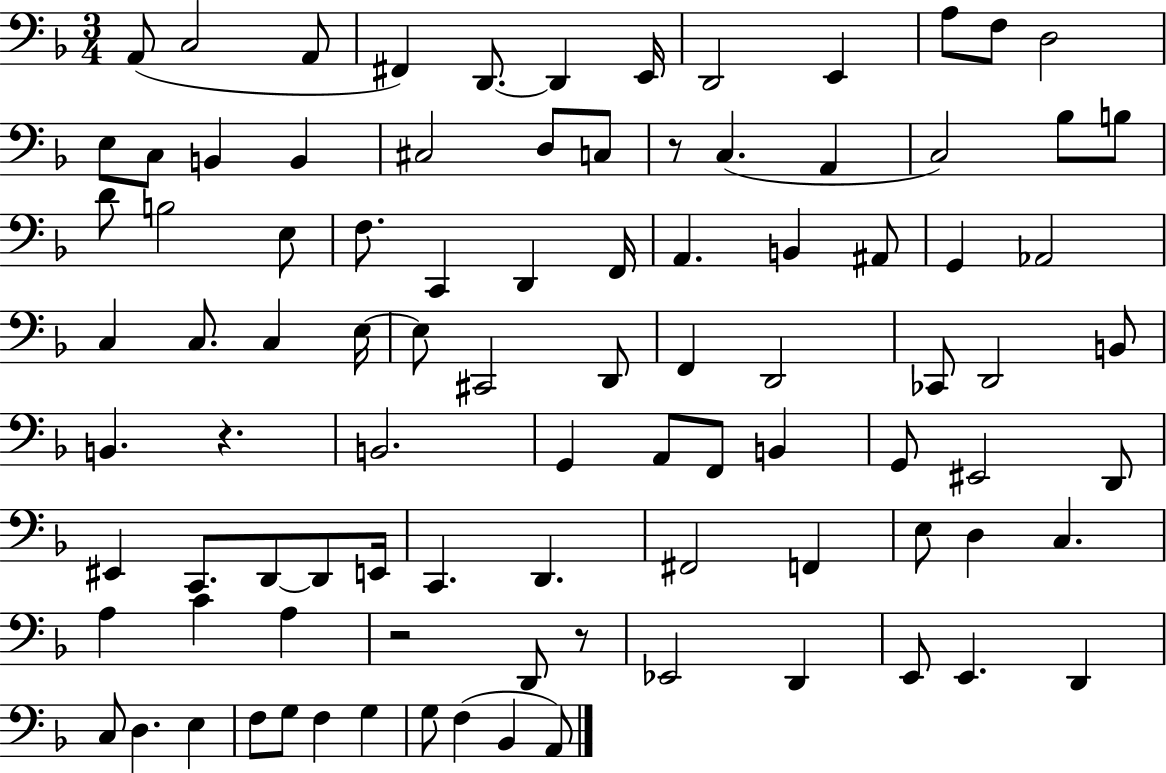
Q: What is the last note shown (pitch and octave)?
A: A2